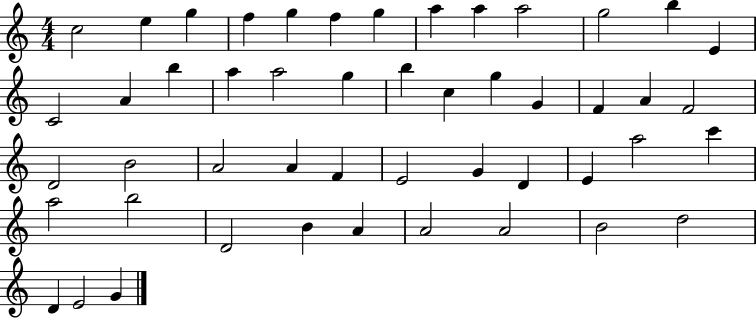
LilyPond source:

{
  \clef treble
  \numericTimeSignature
  \time 4/4
  \key c \major
  c''2 e''4 g''4 | f''4 g''4 f''4 g''4 | a''4 a''4 a''2 | g''2 b''4 e'4 | \break c'2 a'4 b''4 | a''4 a''2 g''4 | b''4 c''4 g''4 g'4 | f'4 a'4 f'2 | \break d'2 b'2 | a'2 a'4 f'4 | e'2 g'4 d'4 | e'4 a''2 c'''4 | \break a''2 b''2 | d'2 b'4 a'4 | a'2 a'2 | b'2 d''2 | \break d'4 e'2 g'4 | \bar "|."
}